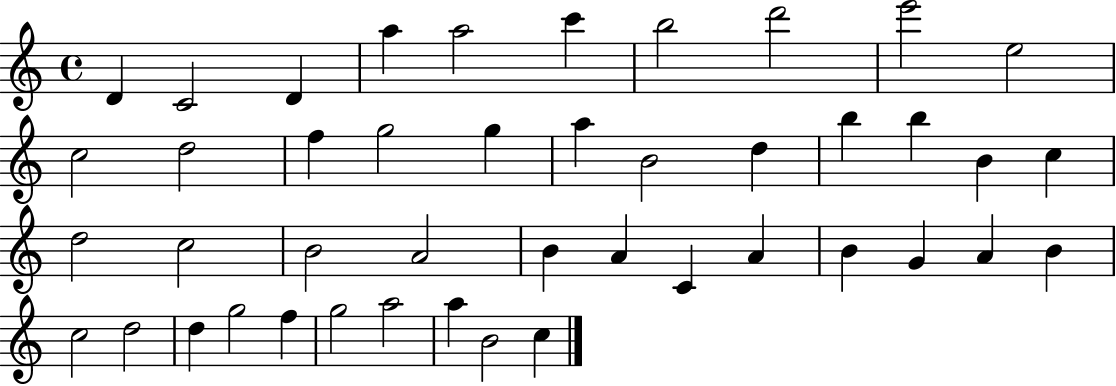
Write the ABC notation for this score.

X:1
T:
M:C
L:1/8
K:C
D2 C4 D2 | a2 a4 c'2 | b4 d'4 | e'4 e4 |
c4 d4 | f2 g4 g2 | a2 B4 d2 | b2 b2 B2 c2 |
d4 c4 | B4 A4 | B2 A2 C2 A2 | B2 G2 A2 B2 |
c4 d4 | d2 g4 f2 | g4 a4 | a2 B4 c2 |]